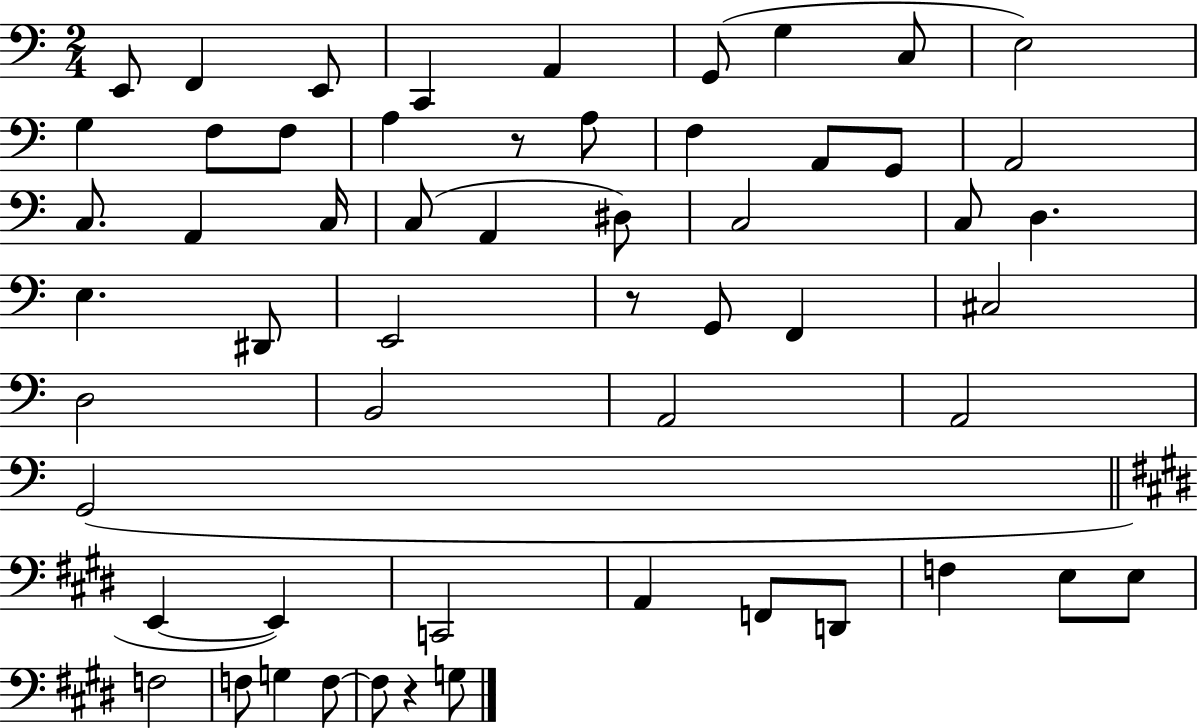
{
  \clef bass
  \numericTimeSignature
  \time 2/4
  \key c \major
  e,8 f,4 e,8 | c,4 a,4 | g,8( g4 c8 | e2) | \break g4 f8 f8 | a4 r8 a8 | f4 a,8 g,8 | a,2 | \break c8. a,4 c16 | c8( a,4 dis8) | c2 | c8 d4. | \break e4. dis,8 | e,2 | r8 g,8 f,4 | cis2 | \break d2 | b,2 | a,2 | a,2 | \break g,2( | \bar "||" \break \key e \major e,4~ e,4) | c,2 | a,4 f,8 d,8 | f4 e8 e8 | \break f2 | f8 g4 f8~ | f8 r4 g8 | \bar "|."
}